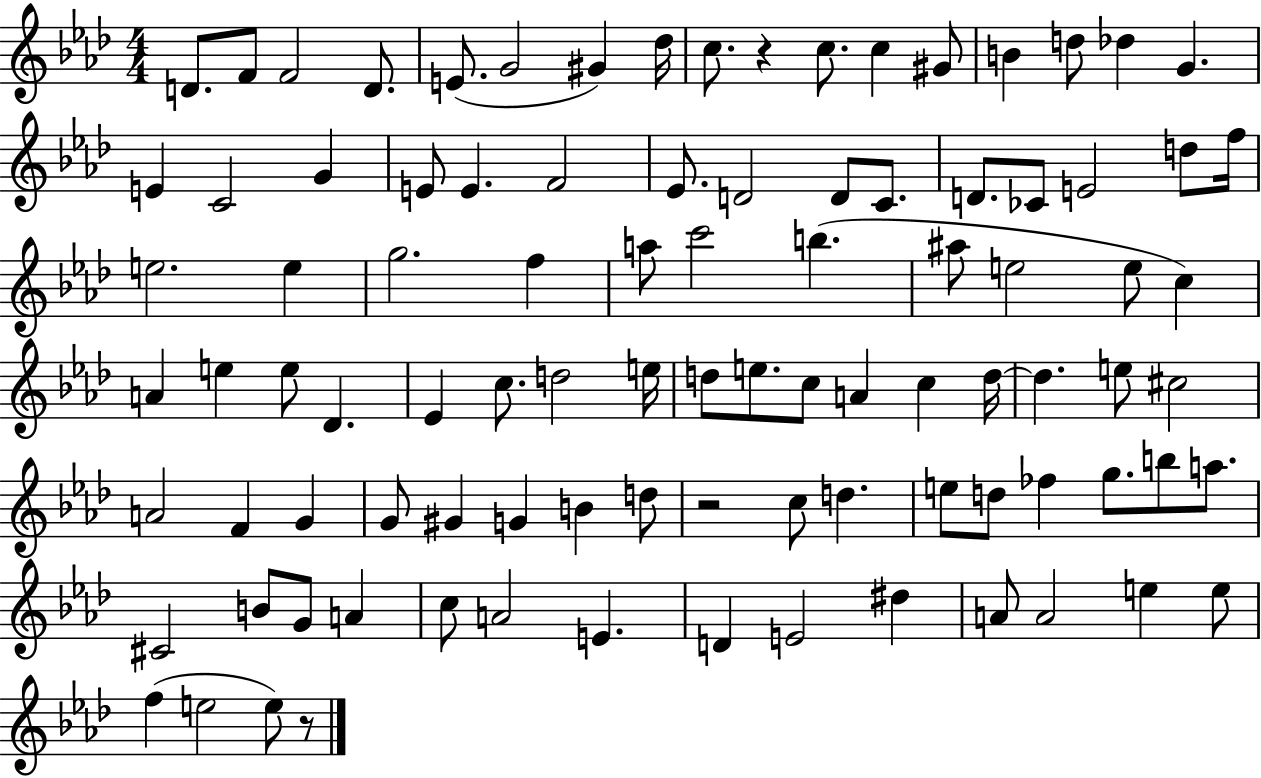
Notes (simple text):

D4/e. F4/e F4/h D4/e. E4/e. G4/h G#4/q Db5/s C5/e. R/q C5/e. C5/q G#4/e B4/q D5/e Db5/q G4/q. E4/q C4/h G4/q E4/e E4/q. F4/h Eb4/e. D4/h D4/e C4/e. D4/e. Cb4/e E4/h D5/e F5/s E5/h. E5/q G5/h. F5/q A5/e C6/h B5/q. A#5/e E5/h E5/e C5/q A4/q E5/q E5/e Db4/q. Eb4/q C5/e. D5/h E5/s D5/e E5/e. C5/e A4/q C5/q D5/s D5/q. E5/e C#5/h A4/h F4/q G4/q G4/e G#4/q G4/q B4/q D5/e R/h C5/e D5/q. E5/e D5/e Fb5/q G5/e. B5/e A5/e. C#4/h B4/e G4/e A4/q C5/e A4/h E4/q. D4/q E4/h D#5/q A4/e A4/h E5/q E5/e F5/q E5/h E5/e R/e